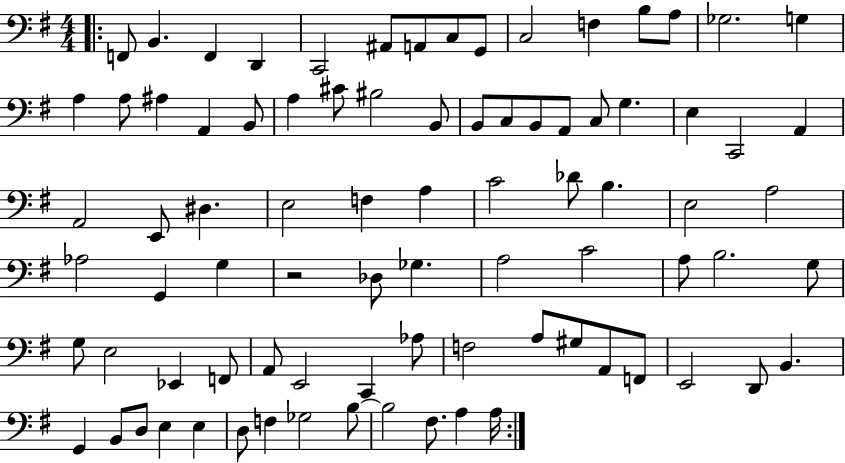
F2/e B2/q. F2/q D2/q C2/h A#2/e A2/e C3/e G2/e C3/h F3/q B3/e A3/e Gb3/h. G3/q A3/q A3/e A#3/q A2/q B2/e A3/q C#4/e B#3/h B2/e B2/e C3/e B2/e A2/e C3/e G3/q. E3/q C2/h A2/q A2/h E2/e D#3/q. E3/h F3/q A3/q C4/h Db4/e B3/q. E3/h A3/h Ab3/h G2/q G3/q R/h Db3/e Gb3/q. A3/h C4/h A3/e B3/h. G3/e G3/e E3/h Eb2/q F2/e A2/e E2/h C2/q Ab3/e F3/h A3/e G#3/e A2/e F2/e E2/h D2/e B2/q. G2/q B2/e D3/e E3/q E3/q D3/e F3/q Gb3/h B3/e B3/h F#3/e. A3/q A3/s